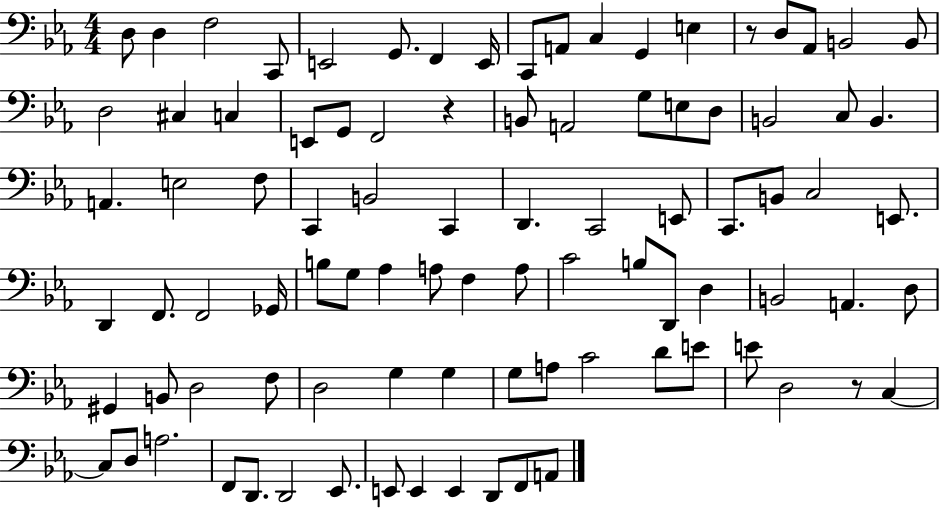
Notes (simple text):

D3/e D3/q F3/h C2/e E2/h G2/e. F2/q E2/s C2/e A2/e C3/q G2/q E3/q R/e D3/e Ab2/e B2/h B2/e D3/h C#3/q C3/q E2/e G2/e F2/h R/q B2/e A2/h G3/e E3/e D3/e B2/h C3/e B2/q. A2/q. E3/h F3/e C2/q B2/h C2/q D2/q. C2/h E2/e C2/e. B2/e C3/h E2/e. D2/q F2/e. F2/h Gb2/s B3/e G3/e Ab3/q A3/e F3/q A3/e C4/h B3/e D2/e D3/q B2/h A2/q. D3/e G#2/q B2/e D3/h F3/e D3/h G3/q G3/q G3/e A3/e C4/h D4/e E4/e E4/e D3/h R/e C3/q C3/e D3/e A3/h. F2/e D2/e. D2/h Eb2/e. E2/e E2/q E2/q D2/e F2/e A2/e